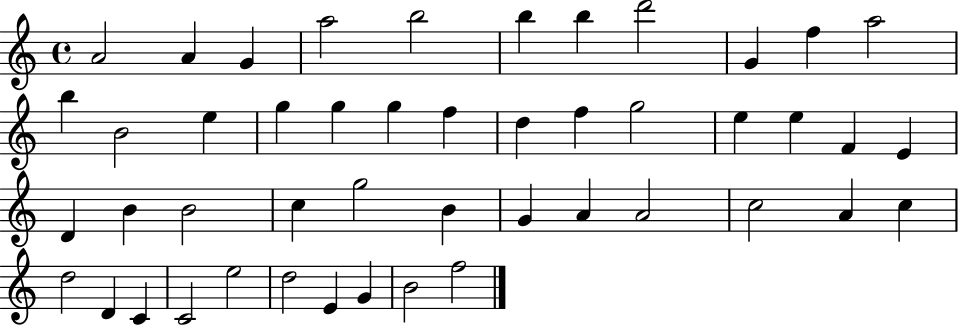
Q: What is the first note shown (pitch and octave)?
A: A4